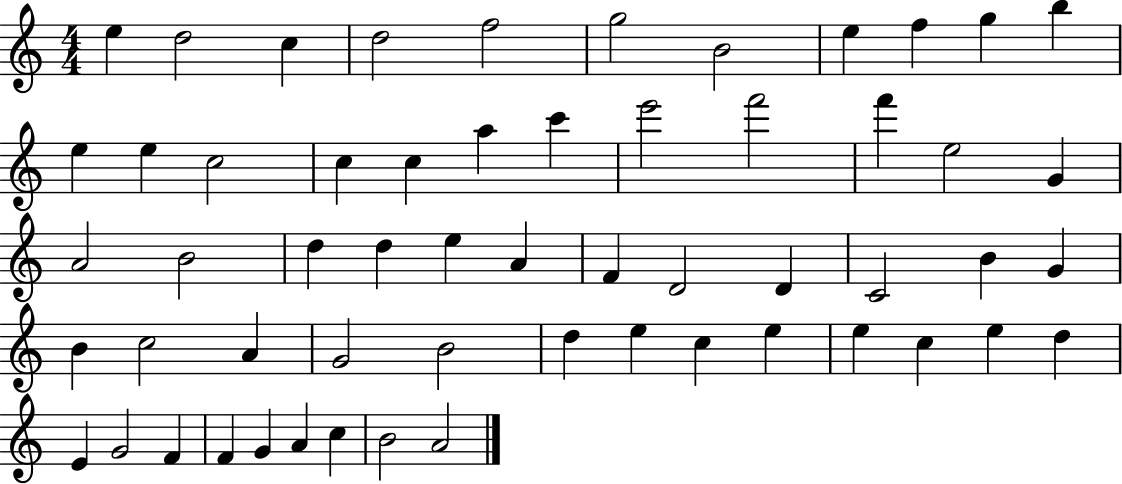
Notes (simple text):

E5/q D5/h C5/q D5/h F5/h G5/h B4/h E5/q F5/q G5/q B5/q E5/q E5/q C5/h C5/q C5/q A5/q C6/q E6/h F6/h F6/q E5/h G4/q A4/h B4/h D5/q D5/q E5/q A4/q F4/q D4/h D4/q C4/h B4/q G4/q B4/q C5/h A4/q G4/h B4/h D5/q E5/q C5/q E5/q E5/q C5/q E5/q D5/q E4/q G4/h F4/q F4/q G4/q A4/q C5/q B4/h A4/h